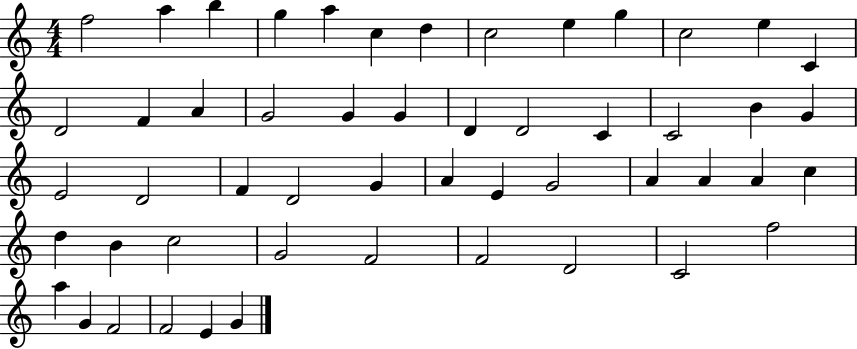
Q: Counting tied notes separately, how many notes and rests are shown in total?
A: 52